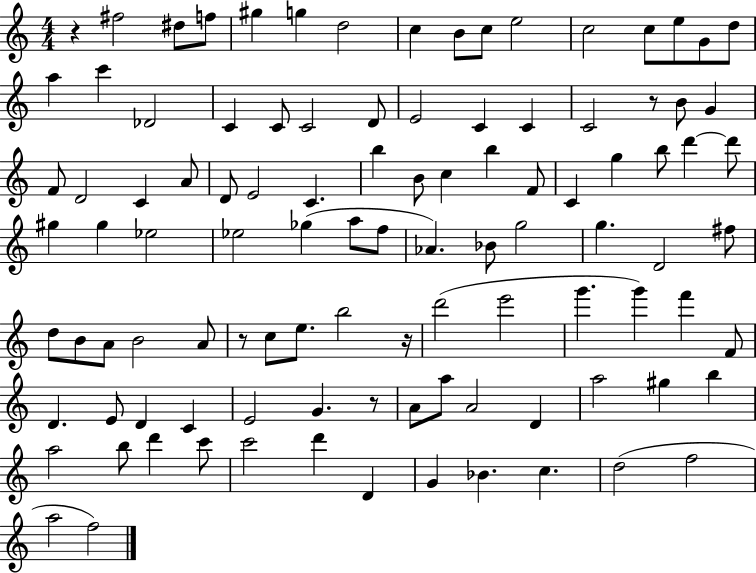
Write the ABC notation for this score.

X:1
T:
M:4/4
L:1/8
K:C
z2 ^f4 ^d =f | ^g2 =g2 d4 | c2 B c e4 | c4 c e G d |
a2 c'2 _D4 | C2 C C4 D | E4 C2 C2 | C4 z B G2 |
F D4 C2 A | D E4 C3 | b2 B c2 b2 F | C2 g2 b d'2- d' |
^g2 ^g2 _e4 | _e4 (_g2 a f | _A3) _B g4 | g3 D4 ^f |
d B A B4 A | z c e3/2 b4 z/2 | (d'4 e'4 | g'3 g'2) f'2 F |
D3 E D2 C2 | E4 G3 z | A a A4 D2 | a4 ^g2 b2 |
a4 b d'2 c' | c'4 d'2 D2 | G2 _B3 c3 | (d4 f4 |
a4 f4) |]